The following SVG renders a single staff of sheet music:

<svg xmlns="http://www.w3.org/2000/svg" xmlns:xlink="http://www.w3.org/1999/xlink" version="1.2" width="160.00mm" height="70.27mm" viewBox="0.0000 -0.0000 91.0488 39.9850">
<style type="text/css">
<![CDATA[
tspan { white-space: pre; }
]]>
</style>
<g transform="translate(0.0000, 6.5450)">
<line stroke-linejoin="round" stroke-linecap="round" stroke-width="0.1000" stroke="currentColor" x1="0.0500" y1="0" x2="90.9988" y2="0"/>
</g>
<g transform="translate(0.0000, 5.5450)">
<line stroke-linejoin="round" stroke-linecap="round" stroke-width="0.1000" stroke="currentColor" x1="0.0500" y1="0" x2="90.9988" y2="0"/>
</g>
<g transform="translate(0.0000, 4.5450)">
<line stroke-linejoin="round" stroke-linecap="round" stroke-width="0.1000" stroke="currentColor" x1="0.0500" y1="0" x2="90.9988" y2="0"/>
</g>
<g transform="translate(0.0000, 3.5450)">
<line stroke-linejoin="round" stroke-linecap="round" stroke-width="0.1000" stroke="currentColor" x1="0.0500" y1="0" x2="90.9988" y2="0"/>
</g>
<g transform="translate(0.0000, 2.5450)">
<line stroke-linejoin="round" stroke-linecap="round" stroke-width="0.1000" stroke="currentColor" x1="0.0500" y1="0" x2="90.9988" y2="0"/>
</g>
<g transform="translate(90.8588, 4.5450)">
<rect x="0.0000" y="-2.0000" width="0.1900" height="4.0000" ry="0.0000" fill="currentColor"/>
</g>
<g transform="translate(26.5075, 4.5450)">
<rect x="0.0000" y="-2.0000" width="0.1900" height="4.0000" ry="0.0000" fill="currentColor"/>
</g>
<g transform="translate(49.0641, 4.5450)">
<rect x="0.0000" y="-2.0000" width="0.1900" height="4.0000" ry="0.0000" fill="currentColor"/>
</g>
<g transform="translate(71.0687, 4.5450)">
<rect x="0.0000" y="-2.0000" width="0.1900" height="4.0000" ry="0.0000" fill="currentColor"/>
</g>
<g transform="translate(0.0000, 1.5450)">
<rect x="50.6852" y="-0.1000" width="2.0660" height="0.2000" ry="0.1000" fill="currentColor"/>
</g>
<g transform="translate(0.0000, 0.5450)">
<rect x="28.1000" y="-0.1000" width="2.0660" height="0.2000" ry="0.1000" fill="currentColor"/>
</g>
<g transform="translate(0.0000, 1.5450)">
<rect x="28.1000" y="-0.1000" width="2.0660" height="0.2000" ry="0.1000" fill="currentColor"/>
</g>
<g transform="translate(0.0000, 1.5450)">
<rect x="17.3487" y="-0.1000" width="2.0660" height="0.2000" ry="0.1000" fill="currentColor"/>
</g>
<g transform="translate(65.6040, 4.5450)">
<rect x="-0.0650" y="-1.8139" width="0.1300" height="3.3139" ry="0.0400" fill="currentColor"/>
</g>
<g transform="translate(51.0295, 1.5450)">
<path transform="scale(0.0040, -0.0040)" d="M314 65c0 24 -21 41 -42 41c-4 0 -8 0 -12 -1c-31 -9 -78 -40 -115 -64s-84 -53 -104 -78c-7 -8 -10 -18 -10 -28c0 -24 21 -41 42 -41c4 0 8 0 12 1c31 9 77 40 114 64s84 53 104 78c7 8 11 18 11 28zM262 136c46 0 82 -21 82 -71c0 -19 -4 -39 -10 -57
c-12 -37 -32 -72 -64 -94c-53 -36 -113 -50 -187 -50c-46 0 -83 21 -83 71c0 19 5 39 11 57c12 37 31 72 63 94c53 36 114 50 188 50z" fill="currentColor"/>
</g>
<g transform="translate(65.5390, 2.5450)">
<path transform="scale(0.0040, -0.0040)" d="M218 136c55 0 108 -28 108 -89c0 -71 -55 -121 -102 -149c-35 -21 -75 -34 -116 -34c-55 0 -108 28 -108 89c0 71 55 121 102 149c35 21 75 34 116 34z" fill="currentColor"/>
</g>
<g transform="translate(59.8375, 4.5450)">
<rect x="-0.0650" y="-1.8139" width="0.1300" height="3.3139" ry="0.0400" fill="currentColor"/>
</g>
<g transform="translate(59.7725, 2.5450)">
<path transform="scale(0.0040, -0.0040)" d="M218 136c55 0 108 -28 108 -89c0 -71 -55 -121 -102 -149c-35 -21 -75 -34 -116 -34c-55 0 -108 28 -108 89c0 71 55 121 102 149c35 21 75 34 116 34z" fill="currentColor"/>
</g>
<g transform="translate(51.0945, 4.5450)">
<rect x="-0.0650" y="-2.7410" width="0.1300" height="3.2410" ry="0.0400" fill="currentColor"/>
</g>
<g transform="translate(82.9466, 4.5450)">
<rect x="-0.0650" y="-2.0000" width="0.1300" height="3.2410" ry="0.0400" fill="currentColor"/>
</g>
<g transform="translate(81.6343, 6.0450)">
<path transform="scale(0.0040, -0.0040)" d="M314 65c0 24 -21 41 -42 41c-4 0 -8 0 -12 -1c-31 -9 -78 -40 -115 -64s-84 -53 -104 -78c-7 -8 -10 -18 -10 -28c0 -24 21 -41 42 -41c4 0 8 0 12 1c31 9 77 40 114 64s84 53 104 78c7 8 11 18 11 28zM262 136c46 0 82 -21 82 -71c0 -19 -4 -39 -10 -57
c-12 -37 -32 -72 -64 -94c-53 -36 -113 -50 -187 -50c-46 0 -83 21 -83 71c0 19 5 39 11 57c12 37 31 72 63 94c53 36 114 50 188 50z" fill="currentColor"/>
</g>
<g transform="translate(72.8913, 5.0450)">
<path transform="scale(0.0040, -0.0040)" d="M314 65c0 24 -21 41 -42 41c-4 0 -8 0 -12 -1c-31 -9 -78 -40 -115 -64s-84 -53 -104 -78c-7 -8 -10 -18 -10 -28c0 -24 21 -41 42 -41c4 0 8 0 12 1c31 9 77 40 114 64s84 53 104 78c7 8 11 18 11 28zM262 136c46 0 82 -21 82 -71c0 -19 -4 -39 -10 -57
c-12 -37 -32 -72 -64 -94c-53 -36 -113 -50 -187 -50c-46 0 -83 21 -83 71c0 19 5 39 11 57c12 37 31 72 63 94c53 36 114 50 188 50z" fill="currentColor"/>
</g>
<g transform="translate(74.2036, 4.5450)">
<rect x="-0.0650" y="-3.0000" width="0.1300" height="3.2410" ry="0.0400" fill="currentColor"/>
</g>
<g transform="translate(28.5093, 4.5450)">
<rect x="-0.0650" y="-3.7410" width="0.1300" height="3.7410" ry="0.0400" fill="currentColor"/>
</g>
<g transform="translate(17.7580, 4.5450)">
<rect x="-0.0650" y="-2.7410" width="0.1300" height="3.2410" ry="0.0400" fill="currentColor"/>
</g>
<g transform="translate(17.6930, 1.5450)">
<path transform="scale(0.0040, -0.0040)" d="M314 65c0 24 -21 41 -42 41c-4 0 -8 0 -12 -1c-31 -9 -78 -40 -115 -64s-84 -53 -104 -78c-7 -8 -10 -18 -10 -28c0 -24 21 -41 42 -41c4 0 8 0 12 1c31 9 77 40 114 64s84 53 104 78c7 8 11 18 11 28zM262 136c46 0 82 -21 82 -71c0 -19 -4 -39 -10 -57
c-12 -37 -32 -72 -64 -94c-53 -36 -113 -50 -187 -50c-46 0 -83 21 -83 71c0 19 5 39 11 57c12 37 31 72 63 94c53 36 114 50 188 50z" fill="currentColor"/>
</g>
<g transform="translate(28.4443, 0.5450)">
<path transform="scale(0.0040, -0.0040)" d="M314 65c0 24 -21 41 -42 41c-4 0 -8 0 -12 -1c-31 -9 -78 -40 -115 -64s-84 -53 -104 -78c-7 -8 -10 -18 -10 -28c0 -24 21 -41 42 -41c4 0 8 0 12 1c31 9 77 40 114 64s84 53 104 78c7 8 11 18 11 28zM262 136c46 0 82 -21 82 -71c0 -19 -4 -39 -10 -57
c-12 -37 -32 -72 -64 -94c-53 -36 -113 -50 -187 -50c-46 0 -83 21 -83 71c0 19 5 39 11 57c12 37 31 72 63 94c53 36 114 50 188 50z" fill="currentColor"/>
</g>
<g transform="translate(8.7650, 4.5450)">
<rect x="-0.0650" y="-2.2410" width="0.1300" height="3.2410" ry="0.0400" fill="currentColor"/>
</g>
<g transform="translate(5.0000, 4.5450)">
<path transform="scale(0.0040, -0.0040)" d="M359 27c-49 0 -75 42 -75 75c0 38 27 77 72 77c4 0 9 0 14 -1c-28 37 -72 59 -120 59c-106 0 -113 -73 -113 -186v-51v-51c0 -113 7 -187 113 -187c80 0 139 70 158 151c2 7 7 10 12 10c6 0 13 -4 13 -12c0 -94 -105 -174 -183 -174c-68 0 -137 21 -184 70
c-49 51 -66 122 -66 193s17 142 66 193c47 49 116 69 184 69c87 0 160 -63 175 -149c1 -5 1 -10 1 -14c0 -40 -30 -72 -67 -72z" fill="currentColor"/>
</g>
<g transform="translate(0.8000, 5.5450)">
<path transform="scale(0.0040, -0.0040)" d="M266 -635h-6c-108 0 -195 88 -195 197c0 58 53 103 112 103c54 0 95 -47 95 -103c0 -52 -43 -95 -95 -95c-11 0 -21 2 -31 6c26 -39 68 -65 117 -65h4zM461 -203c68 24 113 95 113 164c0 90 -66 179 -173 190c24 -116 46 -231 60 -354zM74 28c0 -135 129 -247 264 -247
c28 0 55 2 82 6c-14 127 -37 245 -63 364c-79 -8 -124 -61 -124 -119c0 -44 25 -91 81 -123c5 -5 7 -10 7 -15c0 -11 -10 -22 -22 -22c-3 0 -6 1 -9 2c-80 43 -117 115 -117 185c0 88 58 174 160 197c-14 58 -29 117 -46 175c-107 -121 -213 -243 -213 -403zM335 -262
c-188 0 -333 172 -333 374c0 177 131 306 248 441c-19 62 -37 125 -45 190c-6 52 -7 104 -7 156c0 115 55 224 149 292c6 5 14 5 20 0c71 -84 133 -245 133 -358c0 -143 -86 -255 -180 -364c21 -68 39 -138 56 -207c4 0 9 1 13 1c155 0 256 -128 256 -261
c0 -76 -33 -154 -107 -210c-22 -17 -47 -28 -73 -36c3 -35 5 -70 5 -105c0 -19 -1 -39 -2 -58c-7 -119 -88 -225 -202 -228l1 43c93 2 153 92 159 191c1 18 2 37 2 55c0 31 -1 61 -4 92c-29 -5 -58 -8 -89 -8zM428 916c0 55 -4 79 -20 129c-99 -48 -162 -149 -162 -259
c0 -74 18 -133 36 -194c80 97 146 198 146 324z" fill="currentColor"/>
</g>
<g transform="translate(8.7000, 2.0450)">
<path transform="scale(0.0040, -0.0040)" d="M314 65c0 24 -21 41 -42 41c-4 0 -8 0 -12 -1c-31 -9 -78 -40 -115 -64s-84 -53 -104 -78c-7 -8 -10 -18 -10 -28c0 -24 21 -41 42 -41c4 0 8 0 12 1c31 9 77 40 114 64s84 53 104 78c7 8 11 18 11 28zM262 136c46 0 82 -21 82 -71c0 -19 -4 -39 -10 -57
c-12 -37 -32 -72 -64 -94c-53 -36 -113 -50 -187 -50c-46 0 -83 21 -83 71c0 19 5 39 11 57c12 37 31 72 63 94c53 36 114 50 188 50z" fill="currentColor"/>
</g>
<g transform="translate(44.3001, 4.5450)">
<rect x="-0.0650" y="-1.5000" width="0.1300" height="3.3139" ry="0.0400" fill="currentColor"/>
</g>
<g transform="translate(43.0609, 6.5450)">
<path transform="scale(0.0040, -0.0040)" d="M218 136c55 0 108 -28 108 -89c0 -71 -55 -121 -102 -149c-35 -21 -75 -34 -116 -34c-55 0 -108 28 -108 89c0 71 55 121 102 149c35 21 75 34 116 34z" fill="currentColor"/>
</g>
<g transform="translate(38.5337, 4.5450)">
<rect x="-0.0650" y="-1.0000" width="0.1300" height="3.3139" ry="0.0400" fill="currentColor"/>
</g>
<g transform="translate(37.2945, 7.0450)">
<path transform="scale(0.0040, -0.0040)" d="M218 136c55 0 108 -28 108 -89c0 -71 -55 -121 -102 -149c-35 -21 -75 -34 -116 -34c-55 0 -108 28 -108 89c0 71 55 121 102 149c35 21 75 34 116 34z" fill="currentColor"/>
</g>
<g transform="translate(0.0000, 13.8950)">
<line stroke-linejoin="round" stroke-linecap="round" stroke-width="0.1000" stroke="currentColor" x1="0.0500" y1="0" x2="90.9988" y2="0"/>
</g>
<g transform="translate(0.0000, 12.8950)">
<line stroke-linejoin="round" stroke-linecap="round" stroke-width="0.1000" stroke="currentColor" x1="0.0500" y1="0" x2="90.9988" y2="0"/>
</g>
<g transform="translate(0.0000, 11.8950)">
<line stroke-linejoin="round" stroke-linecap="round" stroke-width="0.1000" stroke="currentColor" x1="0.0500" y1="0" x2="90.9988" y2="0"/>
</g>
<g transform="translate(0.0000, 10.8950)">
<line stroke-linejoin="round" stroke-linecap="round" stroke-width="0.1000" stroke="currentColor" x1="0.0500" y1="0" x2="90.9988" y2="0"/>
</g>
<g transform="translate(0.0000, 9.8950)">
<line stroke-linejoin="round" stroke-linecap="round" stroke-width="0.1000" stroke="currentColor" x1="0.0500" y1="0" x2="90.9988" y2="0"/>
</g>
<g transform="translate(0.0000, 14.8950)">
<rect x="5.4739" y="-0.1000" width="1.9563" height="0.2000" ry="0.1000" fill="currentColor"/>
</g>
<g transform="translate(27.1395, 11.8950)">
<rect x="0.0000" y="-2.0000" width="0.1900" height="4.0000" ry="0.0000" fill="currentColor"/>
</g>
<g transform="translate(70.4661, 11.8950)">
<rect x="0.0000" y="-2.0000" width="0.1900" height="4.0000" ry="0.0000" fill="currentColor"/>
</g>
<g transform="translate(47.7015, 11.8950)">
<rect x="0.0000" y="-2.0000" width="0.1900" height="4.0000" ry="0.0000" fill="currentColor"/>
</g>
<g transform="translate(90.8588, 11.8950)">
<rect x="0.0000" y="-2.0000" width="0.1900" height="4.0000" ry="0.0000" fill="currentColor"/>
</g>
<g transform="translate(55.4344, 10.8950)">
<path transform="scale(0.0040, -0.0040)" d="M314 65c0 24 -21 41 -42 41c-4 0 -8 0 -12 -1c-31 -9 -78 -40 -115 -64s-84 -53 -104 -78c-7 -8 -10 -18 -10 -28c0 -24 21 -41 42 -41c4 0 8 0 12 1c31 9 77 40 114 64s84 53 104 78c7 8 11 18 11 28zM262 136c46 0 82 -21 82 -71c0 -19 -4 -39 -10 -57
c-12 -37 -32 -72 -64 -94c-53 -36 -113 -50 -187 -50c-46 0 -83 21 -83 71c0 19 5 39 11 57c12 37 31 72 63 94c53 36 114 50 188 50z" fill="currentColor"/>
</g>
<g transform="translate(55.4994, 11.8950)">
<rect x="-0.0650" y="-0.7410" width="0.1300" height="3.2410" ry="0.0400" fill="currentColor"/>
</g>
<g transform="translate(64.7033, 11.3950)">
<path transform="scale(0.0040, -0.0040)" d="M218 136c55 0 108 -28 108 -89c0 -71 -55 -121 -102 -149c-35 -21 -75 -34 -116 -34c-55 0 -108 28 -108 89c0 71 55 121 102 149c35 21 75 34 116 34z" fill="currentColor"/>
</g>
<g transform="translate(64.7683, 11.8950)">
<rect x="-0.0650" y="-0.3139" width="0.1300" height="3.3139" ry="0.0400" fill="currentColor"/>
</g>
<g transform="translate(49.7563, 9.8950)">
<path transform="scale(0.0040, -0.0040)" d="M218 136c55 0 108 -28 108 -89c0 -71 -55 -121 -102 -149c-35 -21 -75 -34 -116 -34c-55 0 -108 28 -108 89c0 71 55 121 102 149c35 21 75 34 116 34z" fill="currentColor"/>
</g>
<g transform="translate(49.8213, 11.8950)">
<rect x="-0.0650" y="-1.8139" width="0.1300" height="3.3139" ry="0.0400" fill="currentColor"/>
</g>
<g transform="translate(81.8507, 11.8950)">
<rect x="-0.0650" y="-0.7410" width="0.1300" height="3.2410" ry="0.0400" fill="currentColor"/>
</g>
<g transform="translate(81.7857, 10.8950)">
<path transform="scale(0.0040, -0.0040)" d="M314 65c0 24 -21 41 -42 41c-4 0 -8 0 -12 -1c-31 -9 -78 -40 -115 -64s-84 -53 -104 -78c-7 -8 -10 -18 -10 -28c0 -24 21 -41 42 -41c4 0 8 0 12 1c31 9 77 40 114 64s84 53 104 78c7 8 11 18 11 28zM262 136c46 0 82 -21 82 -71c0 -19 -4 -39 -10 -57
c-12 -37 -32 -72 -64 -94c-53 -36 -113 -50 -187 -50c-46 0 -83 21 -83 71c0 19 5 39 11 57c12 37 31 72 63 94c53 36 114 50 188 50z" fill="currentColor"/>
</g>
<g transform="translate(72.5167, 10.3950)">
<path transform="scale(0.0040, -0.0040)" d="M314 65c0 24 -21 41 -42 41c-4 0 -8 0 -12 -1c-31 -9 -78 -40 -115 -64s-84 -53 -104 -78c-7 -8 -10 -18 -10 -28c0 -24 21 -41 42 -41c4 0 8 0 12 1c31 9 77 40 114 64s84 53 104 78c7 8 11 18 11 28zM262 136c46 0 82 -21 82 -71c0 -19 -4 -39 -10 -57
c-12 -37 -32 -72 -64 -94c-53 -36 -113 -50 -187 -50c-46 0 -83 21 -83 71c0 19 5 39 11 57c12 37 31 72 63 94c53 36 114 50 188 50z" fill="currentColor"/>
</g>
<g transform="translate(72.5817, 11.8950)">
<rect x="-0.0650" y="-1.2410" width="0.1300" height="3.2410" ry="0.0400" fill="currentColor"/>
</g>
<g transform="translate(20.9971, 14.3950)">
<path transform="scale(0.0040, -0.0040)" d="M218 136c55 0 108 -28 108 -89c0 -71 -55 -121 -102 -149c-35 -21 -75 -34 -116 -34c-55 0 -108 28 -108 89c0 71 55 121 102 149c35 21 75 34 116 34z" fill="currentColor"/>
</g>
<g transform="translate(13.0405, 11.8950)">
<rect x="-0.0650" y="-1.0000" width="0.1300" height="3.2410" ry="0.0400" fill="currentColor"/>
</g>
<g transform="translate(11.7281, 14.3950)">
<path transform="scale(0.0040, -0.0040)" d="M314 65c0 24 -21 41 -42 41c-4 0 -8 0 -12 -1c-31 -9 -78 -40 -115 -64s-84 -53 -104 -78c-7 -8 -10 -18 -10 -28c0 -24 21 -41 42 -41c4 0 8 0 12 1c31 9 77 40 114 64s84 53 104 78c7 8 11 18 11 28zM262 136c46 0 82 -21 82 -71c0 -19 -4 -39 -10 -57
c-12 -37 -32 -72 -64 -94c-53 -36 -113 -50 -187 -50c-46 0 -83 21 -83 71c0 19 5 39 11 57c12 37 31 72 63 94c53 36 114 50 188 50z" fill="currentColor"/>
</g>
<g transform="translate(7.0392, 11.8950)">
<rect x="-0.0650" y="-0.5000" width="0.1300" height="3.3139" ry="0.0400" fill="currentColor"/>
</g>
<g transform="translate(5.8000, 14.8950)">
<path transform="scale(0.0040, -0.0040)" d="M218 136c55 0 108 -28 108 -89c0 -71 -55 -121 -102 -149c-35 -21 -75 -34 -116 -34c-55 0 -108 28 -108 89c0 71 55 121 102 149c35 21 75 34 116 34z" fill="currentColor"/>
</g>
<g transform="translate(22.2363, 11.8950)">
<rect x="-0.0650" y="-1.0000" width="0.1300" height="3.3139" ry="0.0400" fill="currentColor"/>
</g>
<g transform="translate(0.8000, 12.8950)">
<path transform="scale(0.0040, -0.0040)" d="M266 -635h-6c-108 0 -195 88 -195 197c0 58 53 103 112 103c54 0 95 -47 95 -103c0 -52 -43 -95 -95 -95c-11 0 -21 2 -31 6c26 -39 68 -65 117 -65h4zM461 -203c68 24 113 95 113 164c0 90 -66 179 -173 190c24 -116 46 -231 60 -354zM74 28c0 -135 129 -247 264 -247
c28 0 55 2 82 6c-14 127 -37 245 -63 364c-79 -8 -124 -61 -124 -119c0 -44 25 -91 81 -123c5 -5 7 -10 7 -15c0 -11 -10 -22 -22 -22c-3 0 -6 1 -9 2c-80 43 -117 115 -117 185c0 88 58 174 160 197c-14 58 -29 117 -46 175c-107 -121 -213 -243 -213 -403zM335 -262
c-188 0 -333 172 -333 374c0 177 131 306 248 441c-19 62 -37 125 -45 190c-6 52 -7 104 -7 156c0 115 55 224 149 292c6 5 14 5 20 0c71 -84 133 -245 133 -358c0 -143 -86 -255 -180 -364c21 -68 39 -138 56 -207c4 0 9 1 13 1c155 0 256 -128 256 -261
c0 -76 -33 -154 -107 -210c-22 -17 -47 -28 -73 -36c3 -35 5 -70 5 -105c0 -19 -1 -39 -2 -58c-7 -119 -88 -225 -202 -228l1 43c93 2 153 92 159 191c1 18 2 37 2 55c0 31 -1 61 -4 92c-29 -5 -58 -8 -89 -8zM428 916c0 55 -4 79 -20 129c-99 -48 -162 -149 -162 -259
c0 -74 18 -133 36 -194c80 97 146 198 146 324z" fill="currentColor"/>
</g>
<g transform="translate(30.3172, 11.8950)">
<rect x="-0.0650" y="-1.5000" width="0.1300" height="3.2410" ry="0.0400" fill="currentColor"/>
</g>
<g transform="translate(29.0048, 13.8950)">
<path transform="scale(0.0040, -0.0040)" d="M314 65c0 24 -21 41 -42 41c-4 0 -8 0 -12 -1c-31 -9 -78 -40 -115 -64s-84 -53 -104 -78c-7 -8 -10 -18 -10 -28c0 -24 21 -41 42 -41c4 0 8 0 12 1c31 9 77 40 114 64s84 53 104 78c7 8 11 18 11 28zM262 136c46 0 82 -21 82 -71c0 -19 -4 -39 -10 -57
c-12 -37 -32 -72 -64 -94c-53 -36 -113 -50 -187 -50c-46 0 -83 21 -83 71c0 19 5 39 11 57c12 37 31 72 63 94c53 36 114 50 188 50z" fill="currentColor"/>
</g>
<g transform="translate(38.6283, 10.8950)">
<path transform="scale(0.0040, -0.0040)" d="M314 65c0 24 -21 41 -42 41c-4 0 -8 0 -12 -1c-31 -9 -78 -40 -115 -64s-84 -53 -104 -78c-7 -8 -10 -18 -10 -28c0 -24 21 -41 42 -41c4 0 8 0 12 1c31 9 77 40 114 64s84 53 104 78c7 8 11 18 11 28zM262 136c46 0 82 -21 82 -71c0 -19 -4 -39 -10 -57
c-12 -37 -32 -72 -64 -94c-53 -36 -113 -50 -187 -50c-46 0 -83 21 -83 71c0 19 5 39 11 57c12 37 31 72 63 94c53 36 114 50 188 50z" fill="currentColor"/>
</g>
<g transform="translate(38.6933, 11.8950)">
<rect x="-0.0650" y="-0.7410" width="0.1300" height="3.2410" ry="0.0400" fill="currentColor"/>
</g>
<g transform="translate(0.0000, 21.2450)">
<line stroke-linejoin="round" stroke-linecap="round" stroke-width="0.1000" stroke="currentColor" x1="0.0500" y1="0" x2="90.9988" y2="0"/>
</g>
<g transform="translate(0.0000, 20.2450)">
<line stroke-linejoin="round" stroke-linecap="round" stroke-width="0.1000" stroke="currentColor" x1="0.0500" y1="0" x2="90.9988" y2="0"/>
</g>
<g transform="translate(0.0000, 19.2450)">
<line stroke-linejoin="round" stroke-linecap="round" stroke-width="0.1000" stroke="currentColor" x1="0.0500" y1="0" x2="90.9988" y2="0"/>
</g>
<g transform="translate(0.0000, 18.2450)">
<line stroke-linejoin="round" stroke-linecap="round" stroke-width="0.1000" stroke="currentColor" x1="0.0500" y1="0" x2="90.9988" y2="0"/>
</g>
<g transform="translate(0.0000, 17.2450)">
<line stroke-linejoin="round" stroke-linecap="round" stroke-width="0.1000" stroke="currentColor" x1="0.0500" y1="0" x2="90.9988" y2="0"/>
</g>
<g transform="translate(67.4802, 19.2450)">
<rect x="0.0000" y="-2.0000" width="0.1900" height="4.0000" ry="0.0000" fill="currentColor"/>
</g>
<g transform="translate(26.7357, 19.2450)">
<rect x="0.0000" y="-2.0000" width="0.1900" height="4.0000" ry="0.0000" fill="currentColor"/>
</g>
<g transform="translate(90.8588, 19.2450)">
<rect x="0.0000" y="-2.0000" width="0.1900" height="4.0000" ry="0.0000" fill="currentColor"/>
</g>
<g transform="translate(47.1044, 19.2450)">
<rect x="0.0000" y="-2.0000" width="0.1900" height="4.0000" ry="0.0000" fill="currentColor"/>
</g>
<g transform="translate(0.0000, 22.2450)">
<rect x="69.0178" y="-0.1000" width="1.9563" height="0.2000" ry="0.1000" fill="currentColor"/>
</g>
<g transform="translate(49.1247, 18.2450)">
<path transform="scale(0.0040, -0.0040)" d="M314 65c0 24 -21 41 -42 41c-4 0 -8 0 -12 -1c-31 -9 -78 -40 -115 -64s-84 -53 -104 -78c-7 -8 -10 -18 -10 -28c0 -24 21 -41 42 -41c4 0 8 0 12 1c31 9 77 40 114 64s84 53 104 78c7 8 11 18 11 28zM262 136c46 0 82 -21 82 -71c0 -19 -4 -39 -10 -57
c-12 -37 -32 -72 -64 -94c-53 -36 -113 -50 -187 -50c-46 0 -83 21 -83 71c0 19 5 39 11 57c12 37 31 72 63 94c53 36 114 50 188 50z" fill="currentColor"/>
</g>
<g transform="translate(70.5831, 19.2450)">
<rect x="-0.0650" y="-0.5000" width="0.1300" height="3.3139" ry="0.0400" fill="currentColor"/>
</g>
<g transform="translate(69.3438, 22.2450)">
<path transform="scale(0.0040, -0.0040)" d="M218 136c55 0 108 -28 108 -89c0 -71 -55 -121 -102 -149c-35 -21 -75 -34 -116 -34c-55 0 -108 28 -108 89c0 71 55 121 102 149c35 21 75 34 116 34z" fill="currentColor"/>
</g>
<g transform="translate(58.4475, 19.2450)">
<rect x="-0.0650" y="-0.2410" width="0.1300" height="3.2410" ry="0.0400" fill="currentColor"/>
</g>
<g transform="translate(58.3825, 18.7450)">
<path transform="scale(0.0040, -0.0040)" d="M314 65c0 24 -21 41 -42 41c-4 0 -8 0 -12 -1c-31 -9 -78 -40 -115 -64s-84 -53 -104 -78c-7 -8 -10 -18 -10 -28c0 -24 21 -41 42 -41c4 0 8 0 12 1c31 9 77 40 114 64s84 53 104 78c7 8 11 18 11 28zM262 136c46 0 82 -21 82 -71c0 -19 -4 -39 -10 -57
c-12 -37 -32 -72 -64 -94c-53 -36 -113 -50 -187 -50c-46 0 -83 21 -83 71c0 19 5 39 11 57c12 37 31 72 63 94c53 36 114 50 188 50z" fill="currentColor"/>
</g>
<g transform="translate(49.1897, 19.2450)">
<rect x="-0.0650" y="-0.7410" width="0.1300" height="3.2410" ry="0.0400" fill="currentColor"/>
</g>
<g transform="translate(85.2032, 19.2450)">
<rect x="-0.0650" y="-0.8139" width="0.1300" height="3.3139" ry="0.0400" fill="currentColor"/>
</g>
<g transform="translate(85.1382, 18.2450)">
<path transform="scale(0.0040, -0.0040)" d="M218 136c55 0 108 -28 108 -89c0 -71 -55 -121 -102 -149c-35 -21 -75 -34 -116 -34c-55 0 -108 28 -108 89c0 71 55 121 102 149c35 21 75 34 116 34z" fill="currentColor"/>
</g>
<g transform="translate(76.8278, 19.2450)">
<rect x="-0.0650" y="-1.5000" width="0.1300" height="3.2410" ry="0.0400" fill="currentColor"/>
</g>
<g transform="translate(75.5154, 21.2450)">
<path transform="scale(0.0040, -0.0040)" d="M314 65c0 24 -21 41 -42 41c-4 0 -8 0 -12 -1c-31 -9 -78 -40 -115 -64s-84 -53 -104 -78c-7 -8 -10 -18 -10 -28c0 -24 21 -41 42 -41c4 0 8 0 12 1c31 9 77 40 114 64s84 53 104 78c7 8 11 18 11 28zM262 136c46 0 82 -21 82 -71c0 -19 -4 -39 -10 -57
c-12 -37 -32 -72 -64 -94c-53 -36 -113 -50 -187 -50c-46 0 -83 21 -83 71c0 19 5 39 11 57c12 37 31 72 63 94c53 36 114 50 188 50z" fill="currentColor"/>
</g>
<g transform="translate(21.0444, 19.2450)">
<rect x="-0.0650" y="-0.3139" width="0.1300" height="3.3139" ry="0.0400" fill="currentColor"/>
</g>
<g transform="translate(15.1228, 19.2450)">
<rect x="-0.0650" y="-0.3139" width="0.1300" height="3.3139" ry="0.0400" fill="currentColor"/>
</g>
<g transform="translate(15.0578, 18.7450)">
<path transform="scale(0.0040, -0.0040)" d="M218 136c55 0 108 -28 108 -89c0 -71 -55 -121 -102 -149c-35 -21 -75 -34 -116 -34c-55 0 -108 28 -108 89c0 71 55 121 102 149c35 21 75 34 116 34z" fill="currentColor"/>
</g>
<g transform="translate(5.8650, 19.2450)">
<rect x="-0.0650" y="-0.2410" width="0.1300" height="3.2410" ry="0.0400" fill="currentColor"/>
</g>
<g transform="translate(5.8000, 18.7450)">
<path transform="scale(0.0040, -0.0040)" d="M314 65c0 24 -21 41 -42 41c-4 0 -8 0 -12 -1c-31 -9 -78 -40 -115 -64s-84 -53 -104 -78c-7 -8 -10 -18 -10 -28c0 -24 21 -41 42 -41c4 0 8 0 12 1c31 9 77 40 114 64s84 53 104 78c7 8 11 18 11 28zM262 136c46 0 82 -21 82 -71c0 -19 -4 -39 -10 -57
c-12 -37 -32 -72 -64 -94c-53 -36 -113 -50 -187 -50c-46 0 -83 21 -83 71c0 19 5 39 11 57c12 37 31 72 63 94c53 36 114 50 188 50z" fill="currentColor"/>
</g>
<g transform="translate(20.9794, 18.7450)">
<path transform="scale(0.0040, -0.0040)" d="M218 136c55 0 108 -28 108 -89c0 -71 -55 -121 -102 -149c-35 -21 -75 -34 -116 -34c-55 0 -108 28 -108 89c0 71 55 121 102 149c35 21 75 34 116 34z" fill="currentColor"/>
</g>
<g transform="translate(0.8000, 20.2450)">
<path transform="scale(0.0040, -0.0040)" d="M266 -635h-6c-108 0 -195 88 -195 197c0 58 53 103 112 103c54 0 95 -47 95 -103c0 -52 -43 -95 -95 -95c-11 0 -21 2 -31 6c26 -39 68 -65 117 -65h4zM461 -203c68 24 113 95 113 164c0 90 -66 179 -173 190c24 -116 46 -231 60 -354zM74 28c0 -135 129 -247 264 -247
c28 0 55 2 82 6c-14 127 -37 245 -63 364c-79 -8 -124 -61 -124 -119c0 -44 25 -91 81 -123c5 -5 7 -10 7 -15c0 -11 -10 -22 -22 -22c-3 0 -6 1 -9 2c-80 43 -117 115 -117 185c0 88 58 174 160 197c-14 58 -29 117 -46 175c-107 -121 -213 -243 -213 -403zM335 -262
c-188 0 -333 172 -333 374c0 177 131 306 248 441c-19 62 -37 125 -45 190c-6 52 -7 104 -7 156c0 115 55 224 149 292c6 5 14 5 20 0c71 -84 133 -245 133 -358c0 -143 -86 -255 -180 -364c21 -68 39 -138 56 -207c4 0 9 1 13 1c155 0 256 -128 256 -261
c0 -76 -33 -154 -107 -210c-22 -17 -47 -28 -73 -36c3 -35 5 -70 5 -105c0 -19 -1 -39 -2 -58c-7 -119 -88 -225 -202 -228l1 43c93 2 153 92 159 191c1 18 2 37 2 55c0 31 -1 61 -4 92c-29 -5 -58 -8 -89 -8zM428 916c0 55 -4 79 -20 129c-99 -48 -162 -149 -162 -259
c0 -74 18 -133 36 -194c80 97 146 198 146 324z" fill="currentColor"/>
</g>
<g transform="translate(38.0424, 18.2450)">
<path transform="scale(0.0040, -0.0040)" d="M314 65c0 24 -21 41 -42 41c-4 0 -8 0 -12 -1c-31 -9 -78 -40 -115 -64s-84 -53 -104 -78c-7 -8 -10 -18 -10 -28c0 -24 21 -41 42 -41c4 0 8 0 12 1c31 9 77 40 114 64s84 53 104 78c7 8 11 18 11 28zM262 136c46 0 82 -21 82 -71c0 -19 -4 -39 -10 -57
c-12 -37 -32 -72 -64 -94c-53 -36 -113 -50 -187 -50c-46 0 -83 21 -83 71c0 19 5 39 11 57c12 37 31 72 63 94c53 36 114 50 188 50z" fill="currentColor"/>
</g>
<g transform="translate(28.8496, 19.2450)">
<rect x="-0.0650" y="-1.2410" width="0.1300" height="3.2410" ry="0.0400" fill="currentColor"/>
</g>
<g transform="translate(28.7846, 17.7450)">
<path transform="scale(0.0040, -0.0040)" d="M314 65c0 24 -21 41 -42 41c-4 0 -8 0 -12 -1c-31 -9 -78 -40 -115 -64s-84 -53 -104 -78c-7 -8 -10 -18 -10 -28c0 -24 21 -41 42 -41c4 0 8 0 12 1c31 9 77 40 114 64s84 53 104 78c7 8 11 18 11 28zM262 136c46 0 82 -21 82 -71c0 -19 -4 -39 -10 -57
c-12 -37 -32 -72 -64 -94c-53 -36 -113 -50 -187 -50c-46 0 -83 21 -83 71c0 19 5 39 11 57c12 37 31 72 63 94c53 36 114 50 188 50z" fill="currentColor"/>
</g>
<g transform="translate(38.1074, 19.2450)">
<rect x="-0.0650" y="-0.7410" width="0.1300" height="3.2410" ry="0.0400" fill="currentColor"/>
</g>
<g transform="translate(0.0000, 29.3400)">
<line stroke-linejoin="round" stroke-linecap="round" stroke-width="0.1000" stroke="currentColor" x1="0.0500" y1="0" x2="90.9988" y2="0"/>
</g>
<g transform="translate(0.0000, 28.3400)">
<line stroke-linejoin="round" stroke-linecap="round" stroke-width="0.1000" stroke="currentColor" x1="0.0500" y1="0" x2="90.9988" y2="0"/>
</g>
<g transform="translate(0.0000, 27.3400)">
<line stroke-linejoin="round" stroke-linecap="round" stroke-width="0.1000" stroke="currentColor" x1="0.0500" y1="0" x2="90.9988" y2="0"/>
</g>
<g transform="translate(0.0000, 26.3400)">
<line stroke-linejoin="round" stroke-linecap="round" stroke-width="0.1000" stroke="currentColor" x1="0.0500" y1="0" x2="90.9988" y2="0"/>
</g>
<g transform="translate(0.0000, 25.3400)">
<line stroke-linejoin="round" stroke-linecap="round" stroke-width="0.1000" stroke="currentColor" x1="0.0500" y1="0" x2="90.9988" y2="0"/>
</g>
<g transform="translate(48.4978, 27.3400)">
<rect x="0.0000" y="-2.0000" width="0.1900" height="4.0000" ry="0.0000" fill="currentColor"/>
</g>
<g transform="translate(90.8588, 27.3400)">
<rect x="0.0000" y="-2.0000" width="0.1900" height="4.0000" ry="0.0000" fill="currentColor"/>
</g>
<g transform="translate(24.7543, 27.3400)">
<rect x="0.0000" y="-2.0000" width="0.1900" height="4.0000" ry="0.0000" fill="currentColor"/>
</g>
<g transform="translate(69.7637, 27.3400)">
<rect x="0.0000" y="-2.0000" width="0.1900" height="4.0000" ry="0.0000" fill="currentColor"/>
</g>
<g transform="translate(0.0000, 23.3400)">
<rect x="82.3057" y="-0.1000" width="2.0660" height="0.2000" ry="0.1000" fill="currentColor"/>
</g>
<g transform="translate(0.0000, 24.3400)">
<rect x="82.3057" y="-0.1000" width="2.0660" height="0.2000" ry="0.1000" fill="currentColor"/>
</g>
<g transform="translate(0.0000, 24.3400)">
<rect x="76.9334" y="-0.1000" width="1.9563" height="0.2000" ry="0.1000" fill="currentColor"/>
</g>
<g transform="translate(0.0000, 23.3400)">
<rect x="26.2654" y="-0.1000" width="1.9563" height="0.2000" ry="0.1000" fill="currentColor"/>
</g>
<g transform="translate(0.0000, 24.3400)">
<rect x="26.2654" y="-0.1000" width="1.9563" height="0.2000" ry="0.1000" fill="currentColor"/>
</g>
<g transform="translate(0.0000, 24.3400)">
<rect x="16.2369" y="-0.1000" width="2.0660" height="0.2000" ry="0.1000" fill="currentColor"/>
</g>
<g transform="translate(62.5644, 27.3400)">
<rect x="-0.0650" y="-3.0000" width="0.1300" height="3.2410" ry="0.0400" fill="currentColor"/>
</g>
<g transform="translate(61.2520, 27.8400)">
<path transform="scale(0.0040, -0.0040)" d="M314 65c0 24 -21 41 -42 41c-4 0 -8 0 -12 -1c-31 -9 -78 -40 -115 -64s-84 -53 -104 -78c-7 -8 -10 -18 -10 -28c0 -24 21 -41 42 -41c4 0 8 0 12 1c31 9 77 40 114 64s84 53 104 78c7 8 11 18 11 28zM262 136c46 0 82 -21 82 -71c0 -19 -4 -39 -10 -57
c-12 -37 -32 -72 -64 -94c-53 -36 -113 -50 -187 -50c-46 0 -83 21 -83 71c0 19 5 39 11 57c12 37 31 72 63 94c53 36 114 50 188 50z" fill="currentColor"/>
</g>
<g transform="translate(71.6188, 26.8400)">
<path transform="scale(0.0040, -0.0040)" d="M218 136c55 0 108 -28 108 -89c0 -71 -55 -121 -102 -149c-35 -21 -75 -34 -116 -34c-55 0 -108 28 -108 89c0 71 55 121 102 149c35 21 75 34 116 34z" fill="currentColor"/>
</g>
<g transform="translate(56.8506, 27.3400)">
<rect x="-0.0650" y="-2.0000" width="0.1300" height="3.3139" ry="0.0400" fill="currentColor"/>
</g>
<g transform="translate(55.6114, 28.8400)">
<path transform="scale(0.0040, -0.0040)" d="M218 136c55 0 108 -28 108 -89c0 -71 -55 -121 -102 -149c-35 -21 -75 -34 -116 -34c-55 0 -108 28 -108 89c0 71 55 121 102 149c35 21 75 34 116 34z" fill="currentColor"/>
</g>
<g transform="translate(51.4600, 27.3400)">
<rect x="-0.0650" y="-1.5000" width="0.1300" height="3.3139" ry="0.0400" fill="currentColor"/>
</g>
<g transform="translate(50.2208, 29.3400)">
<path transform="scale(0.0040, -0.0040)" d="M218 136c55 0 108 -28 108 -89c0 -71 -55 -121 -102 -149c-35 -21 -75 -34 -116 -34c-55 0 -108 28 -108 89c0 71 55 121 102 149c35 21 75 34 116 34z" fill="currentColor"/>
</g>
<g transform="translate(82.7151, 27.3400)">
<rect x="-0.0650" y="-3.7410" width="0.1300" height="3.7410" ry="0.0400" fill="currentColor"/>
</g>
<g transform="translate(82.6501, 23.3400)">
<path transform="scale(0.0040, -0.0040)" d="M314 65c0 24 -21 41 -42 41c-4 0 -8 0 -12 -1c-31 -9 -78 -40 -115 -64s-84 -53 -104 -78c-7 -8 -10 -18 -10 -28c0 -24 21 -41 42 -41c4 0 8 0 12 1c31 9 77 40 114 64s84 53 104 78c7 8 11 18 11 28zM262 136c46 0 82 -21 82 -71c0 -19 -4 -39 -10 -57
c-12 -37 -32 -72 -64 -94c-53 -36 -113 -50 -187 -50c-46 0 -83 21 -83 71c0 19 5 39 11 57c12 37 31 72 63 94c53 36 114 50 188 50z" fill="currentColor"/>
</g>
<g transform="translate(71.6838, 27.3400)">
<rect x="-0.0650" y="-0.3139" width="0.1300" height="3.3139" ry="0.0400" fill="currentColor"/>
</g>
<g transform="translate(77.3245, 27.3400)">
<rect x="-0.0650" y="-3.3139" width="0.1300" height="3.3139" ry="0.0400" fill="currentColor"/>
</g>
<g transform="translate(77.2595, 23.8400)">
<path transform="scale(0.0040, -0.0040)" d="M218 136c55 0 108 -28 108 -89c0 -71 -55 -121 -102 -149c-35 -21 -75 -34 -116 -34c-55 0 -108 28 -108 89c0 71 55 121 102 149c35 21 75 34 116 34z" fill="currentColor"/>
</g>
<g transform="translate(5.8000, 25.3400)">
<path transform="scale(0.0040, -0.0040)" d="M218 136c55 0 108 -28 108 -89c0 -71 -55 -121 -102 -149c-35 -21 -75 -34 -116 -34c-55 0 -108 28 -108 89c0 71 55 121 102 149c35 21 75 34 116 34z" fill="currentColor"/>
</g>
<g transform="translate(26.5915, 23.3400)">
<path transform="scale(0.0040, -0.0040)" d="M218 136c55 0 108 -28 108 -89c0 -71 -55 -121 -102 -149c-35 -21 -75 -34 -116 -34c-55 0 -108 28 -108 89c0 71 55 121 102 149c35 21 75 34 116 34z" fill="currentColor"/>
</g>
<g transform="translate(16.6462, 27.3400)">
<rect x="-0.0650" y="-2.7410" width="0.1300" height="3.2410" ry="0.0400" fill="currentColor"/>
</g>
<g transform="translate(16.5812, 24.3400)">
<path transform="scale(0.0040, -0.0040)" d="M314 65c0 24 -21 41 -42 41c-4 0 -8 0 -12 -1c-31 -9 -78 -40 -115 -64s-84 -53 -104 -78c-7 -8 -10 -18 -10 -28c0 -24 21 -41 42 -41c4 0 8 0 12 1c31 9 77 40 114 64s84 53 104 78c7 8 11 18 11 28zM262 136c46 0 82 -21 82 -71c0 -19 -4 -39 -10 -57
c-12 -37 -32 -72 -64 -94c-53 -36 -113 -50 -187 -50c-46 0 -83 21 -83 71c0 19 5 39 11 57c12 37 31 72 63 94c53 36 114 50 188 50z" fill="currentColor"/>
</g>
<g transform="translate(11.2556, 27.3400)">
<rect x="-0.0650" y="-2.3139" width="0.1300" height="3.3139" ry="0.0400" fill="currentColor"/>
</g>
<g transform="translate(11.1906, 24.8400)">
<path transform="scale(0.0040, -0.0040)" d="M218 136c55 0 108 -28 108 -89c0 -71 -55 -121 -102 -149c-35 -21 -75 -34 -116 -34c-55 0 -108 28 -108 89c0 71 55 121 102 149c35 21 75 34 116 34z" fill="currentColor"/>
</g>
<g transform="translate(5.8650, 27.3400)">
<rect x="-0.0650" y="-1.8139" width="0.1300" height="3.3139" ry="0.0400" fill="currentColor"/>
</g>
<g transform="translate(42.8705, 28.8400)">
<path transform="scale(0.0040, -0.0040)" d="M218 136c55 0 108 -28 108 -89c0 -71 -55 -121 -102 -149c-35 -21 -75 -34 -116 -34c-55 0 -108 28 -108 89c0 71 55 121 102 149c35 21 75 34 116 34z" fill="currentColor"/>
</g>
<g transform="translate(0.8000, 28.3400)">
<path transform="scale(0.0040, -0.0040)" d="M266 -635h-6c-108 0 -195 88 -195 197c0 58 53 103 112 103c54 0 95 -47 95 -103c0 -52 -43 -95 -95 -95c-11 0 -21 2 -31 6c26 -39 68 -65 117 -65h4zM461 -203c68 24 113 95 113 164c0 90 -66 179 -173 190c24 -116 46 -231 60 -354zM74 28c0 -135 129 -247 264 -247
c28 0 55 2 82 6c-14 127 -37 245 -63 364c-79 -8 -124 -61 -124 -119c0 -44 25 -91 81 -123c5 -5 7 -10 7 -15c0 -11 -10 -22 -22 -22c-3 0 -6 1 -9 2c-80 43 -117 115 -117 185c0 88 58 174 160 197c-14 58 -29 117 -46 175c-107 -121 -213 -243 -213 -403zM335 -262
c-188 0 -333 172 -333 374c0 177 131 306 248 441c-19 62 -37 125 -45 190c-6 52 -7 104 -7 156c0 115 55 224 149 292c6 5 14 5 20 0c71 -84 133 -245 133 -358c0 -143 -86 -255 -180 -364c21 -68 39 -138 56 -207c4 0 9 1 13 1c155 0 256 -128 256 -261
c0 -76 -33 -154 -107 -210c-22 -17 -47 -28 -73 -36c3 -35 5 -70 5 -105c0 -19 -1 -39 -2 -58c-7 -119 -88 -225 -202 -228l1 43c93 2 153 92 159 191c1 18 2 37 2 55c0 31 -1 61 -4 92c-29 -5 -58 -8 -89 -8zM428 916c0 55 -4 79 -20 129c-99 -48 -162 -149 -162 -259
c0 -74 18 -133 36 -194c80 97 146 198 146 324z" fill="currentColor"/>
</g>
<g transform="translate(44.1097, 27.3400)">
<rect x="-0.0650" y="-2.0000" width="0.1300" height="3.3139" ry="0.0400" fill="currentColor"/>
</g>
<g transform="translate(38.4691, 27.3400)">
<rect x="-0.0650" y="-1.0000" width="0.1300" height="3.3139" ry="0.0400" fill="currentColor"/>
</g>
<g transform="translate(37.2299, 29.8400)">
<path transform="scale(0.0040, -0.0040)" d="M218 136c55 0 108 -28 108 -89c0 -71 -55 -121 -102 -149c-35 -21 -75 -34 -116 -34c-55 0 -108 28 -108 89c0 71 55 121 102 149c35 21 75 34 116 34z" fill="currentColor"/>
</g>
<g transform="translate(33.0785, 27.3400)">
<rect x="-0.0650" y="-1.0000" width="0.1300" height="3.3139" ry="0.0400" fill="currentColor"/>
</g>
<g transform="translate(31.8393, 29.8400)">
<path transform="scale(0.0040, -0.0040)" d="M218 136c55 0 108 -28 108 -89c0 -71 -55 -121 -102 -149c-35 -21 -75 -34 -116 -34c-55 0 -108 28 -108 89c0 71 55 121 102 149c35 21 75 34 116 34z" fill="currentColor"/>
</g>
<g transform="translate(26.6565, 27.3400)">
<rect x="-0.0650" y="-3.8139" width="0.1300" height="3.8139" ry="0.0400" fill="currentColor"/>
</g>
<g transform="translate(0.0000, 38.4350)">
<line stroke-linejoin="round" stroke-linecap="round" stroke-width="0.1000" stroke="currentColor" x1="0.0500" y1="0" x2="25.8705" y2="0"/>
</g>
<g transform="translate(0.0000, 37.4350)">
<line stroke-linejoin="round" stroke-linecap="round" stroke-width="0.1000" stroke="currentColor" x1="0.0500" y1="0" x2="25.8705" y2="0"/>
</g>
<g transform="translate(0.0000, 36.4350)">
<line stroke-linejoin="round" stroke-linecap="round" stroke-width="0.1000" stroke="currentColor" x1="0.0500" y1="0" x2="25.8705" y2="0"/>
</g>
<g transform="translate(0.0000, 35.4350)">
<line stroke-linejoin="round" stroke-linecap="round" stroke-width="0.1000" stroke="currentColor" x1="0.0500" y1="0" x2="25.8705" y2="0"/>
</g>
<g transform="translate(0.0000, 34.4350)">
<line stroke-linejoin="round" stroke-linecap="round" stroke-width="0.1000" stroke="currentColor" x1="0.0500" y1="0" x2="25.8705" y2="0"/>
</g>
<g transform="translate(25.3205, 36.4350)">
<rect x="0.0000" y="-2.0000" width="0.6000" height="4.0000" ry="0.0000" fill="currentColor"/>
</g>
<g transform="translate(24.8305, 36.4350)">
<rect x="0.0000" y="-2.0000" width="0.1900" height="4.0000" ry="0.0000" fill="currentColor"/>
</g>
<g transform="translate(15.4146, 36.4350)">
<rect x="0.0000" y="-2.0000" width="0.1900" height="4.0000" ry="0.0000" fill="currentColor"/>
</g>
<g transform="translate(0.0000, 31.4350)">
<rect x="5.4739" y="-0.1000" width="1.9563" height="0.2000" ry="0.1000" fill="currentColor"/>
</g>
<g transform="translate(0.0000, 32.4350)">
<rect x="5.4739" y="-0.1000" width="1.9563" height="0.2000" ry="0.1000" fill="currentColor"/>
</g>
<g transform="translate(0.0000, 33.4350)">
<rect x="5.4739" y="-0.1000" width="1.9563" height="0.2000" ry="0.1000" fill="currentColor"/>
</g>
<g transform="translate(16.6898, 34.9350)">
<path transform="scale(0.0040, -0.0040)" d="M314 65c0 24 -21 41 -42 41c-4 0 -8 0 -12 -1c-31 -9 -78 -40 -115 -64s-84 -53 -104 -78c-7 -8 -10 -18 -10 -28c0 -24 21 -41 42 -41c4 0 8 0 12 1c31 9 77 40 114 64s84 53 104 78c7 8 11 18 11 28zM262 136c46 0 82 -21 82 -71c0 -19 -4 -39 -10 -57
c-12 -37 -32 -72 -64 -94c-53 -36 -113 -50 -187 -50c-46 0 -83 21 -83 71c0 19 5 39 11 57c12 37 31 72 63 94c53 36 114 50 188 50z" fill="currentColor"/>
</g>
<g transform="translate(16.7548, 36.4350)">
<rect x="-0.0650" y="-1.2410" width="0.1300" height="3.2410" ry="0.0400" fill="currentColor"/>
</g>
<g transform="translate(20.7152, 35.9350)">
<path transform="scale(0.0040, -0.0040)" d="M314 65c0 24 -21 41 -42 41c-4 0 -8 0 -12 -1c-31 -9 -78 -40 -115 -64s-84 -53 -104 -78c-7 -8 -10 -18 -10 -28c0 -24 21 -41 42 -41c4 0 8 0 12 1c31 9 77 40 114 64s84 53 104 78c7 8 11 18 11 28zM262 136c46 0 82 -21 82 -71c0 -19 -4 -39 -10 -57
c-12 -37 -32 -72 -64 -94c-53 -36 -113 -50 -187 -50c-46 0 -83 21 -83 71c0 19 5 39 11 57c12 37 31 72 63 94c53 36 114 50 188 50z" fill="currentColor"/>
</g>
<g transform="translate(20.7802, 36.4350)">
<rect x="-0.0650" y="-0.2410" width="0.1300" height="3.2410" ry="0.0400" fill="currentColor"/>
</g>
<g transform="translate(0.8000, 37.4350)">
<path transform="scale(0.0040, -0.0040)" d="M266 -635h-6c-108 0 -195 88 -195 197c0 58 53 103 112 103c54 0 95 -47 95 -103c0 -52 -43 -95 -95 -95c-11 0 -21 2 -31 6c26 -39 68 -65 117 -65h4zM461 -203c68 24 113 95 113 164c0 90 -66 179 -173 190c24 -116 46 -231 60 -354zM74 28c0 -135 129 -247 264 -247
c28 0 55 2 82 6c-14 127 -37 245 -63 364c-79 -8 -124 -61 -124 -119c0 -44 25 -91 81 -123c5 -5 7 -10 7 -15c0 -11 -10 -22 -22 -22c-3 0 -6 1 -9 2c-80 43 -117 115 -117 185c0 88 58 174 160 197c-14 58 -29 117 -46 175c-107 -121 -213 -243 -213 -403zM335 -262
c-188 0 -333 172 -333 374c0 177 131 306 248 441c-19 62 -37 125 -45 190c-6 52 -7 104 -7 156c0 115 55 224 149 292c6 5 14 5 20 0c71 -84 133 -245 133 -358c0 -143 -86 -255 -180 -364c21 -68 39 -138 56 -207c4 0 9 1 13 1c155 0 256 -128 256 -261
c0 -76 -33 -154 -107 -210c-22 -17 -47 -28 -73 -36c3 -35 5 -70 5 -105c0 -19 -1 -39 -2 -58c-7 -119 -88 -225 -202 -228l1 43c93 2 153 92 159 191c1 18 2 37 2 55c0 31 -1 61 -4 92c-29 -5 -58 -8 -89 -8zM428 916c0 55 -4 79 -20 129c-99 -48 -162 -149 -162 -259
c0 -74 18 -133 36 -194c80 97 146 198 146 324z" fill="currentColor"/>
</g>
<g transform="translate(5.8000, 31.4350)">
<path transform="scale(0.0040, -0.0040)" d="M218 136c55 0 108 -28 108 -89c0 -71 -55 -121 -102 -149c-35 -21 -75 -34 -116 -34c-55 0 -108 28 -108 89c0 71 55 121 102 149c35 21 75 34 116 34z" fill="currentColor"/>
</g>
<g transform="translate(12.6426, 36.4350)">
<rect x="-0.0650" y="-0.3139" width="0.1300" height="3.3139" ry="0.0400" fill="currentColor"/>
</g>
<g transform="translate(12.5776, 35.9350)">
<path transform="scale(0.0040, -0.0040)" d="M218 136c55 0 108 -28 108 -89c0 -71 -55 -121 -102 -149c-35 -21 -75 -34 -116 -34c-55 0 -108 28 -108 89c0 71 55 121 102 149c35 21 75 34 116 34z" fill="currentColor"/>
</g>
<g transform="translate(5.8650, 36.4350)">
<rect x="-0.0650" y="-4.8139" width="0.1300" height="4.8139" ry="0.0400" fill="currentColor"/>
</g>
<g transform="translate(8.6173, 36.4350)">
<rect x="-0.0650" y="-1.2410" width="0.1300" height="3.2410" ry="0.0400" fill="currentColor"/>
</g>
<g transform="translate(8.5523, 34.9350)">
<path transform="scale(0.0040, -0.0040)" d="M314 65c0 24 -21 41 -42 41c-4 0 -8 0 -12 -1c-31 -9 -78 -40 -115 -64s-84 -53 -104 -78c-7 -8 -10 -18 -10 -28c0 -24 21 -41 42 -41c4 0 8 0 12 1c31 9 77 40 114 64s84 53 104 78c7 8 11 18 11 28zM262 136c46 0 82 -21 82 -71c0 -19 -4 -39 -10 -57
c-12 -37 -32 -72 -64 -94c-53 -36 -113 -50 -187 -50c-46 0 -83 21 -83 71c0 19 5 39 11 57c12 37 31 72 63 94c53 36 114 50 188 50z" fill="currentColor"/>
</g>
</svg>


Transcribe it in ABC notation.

X:1
T:
M:C
L:1/8
K:C
g4 a4 | c'4 D2 E2 | a4 f2 f2 | A4 F4 |
C2 D4 D2 | E4 d4 | f2 d4 c2 | e4 d4 |
c4 c2 c2 | e4 d4 | d4 c4 | C2 E4 d2 |
f2 g2 a4 | c'2 D2 D2 F2 | E2 F2 A4 | c2 b2 c'4 |
e'2 e4 c2 | e4 c4 |]